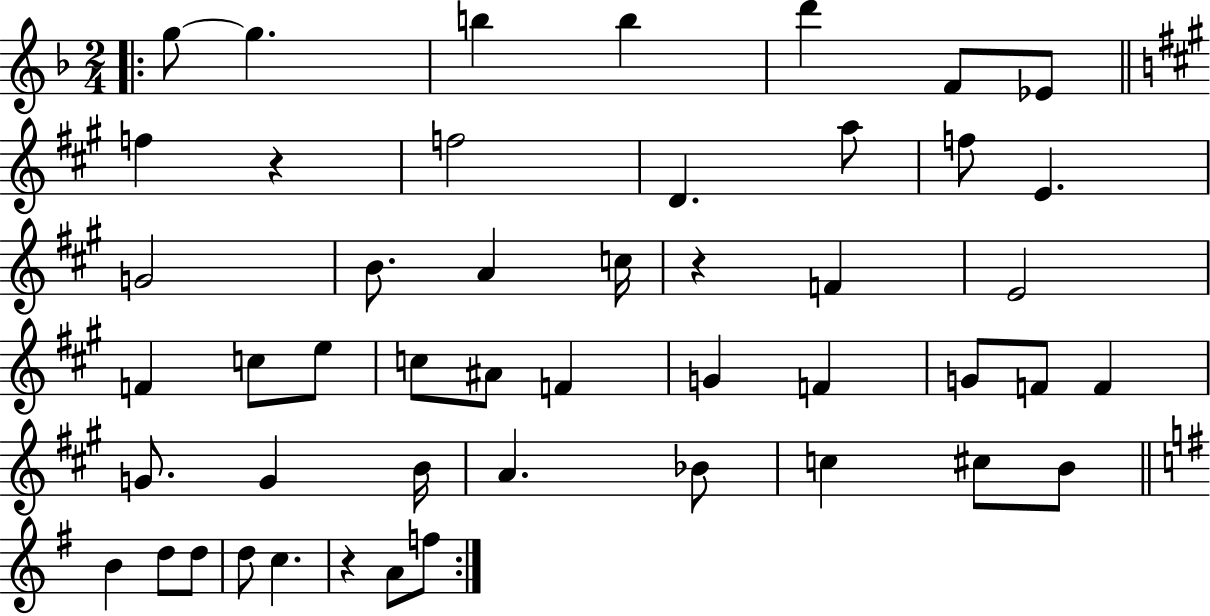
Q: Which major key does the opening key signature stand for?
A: F major